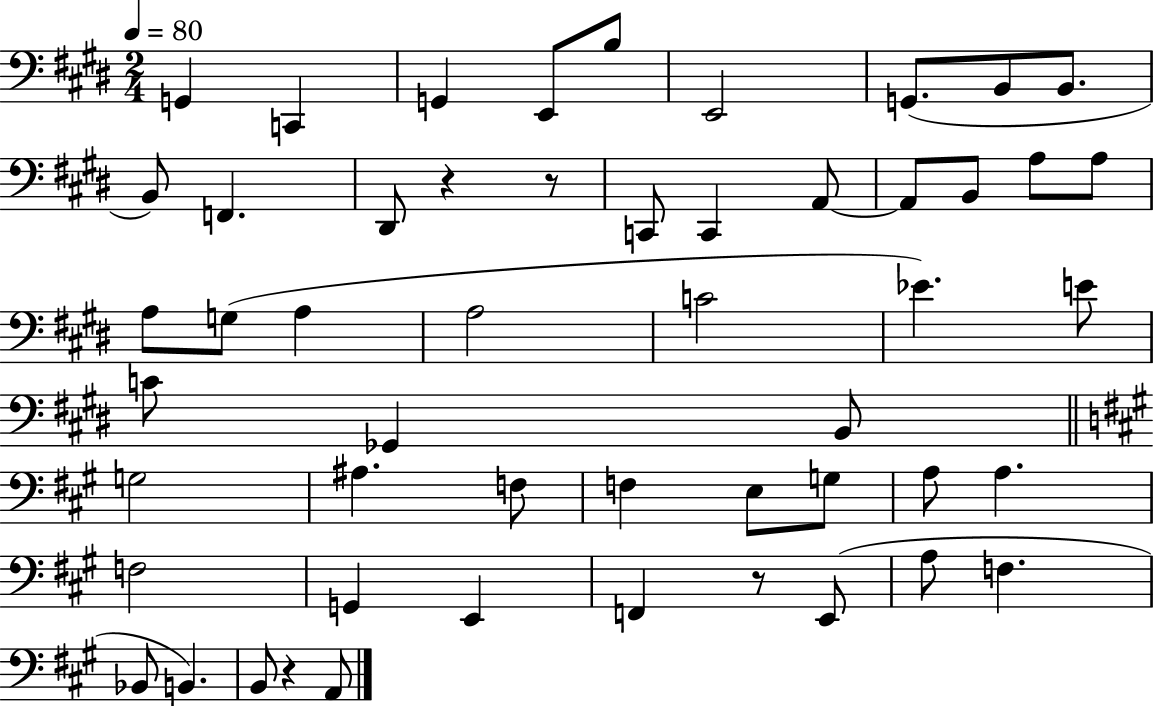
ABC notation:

X:1
T:
M:2/4
L:1/8
Q:1/4=80
K:E clef=bass
=G,,2 =C,,2 | =G,,2 E,, B, | E,,4 | (=G,,3/2 B,, B,,3/2 |
B,,) =F,,3 | D,, z2 z | =C,, =C,,2 A,,- | A,, B,, A, A, |
A, (=G, A,2 | A,4 | =C4 | _E3) =E |
=C _G,,2 B,, ||
K:A clef=bass
=G,4 | ^A,3 =F, | =F,2 E, =G, | A, A,3 |
=F,4 | =G,,2 E,,2 | =F,,2 z (E,, | A, =F,3 |
_B,, =B,,3) | B,, z2 A,, |]